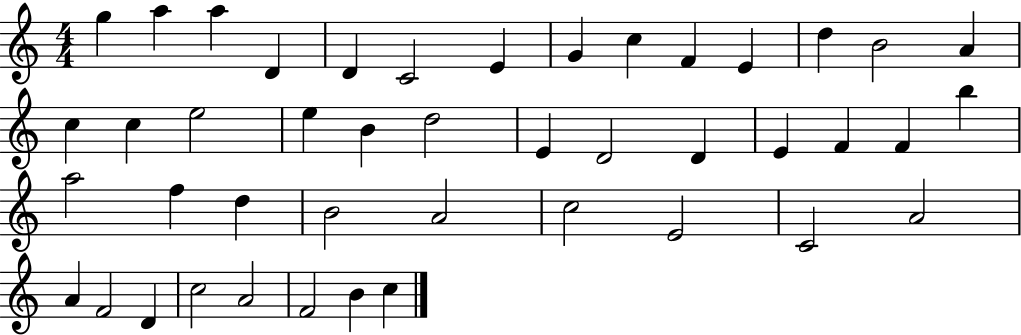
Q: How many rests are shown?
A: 0